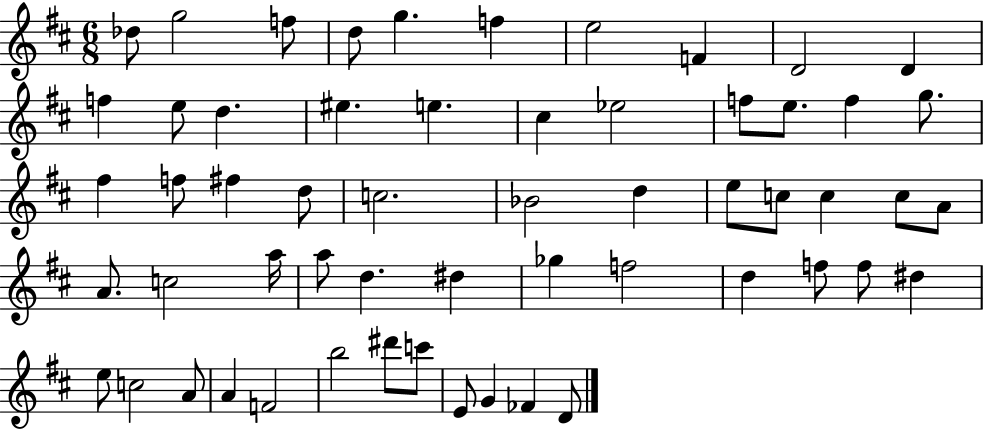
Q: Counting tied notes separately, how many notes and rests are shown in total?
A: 57